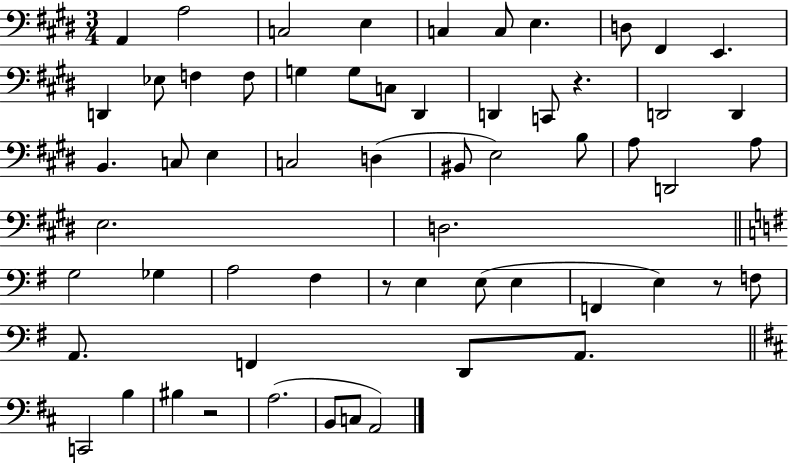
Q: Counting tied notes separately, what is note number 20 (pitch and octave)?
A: C2